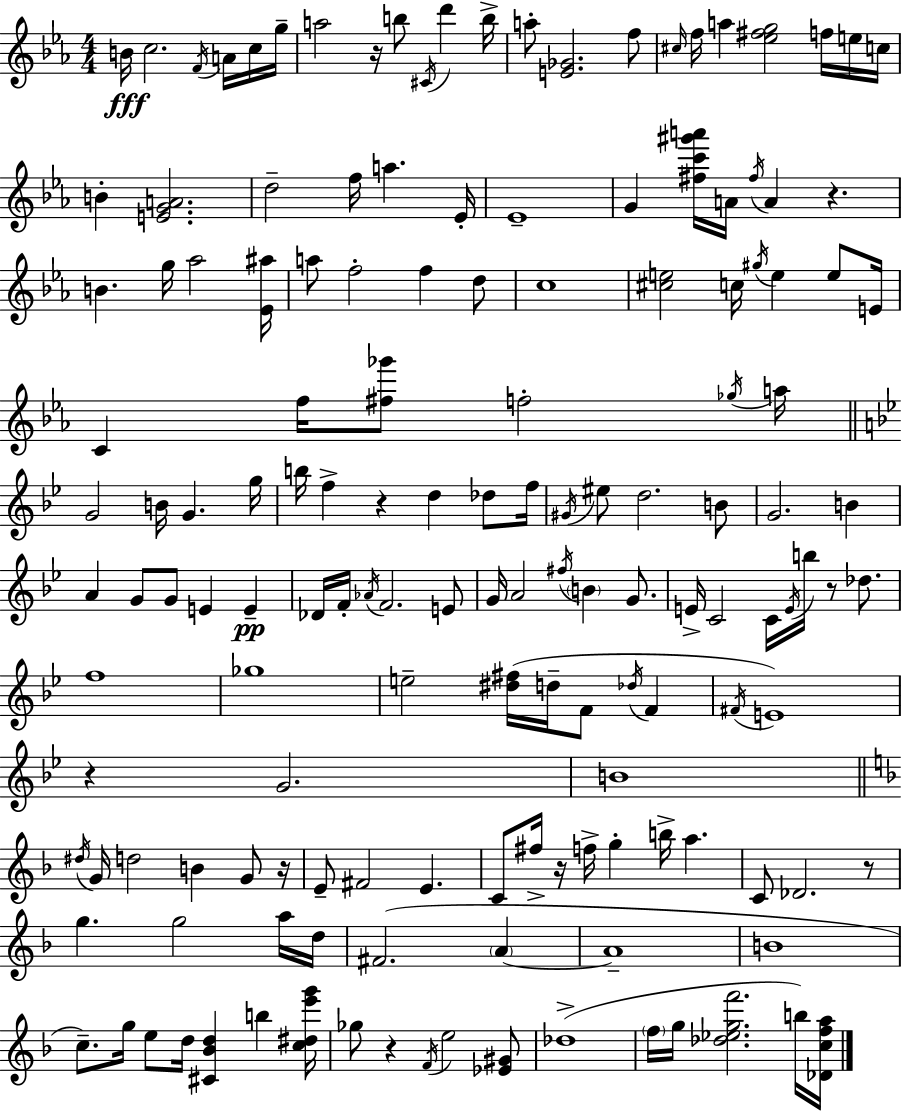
{
  \clef treble
  \numericTimeSignature
  \time 4/4
  \key ees \major
  b'16\fff c''2. \acciaccatura { f'16 } a'16 c''16 g''16-- | a''2 r16 b''8 \acciaccatura { cis'16 } d'''4 b''16-> | a''8-. <e' ges'>2. f''8 | \grace { cis''16 } f''16 a''4 <ees'' fis'' g''>2 f''16 e''16 c''16 | \break b'4-. <e' g' a'>2. | d''2-- f''16 a''4. ees'16-. | ees'1-- | g'4 <fis'' c''' gis''' a'''>16 a'16 \acciaccatura { fis''16 } a'4 r4. | \break b'4. g''16 aes''2 <ees' ais''>16 | a''8 f''2-. f''4 d''8 | c''1 | <cis'' e''>2 c''16 \acciaccatura { gis''16 } e''4 e''8 e'16 | \break c'4 f''16 <fis'' ges'''>8 f''2-. \acciaccatura { ges''16 } a''16 | \bar "||" \break \key bes \major g'2 b'16 g'4. g''16 | b''16 f''4-> r4 d''4 des''8 f''16 | \acciaccatura { gis'16 } eis''8 d''2. b'8 | g'2. b'4 | \break a'4 g'8 g'8 e'4 e'4--\pp | des'16 f'16-. \acciaccatura { aes'16 } f'2. e'8 | g'16 a'2 \acciaccatura { fis''16 } \parenthesize b'4 g'8. | e'16-> c'2 c'16 \acciaccatura { e'16 } b''16 r8 des''8. | \break f''1 | ges''1 | e''2-- <dis'' fis''>16( d''16-- f'8 \acciaccatura { des''16 } f'4 | \acciaccatura { fis'16 }) e'1 | \break r4 g'2. | b'1 | \bar "||" \break \key d \minor \acciaccatura { dis''16 } g'16 d''2 b'4 g'8 r16 | e'8-- fis'2 e'4. | c'8 fis''16-> r16 f''16-> g''4-. b''16-> a''4. | c'8 des'2. r8 | \break g''4. g''2 a''16 d''16 | fis'2.( \parenthesize a'4~ | a'1-- | b'1 | \break c''8.--) g''16 e''8 d''16 <cis' bes' d''>4 b''4 <c'' dis'' e''' g'''>16 | ges''8 r4 \acciaccatura { f'16 } e''2 <ees' gis'>8 | des''1->( | \parenthesize f''16 g''16 <des'' ees'' g'' f'''>2. b''16) <des' c'' f'' a''>16 | \break \bar "|."
}